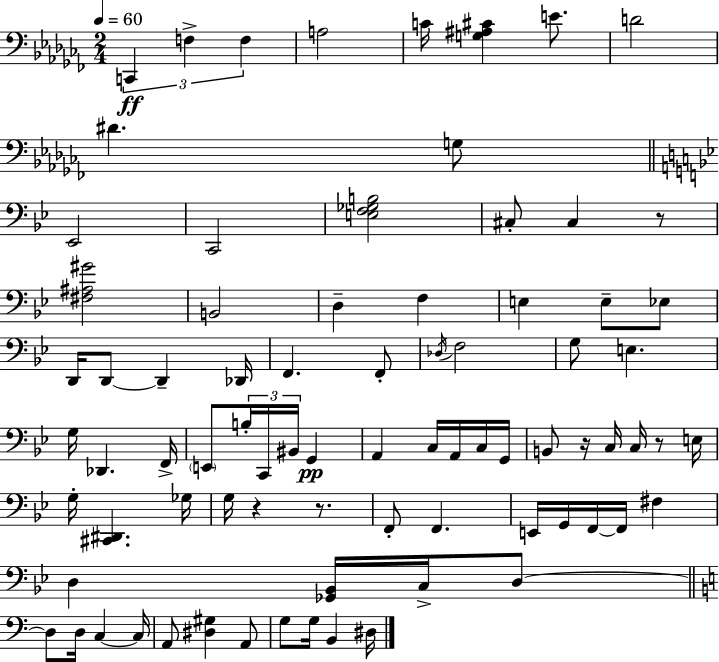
{
  \clef bass
  \numericTimeSignature
  \time 2/4
  \key aes \minor
  \tempo 4 = 60
  \tuplet 3/2 { c,4\ff f4-> f4 } | a2 | c'16 <g ais cis'>4 e'8. | d'2 | \break dis'4. g8 | \bar "||" \break \key bes \major ees,2 | c,2 | <e f ges b>2 | cis8-. cis4 r8 | \break <fis ais gis'>2 | b,2 | d4-- f4 | e4 e8-- ees8 | \break d,16 d,8~ d,4-- des,16 | f,4. f,8-. | \acciaccatura { des16 } f2 | g8 e4. | \break g16 des,4. f,16-> | \parenthesize e,8 \tuplet 3/2 { b16-. c,16 bis,16 } g,4\pp | a,4 c16 a,16 c16 g,16 | b,8 r16 c16 c16 r8 e16 | \break g16-. <cis, dis,>4. ges16 | g16 r4 r8. | f,8-. f,4. | e,16 g,16 f,16~ f,16 fis4 | \break d4 <ges, bes,>16 c16-> d8~ | \bar "||" \break \key a \minor d8 d16 c4~ c16 | a,8 <dis gis>4 a,8 | g8 g16 b,4 dis16 | \bar "|."
}